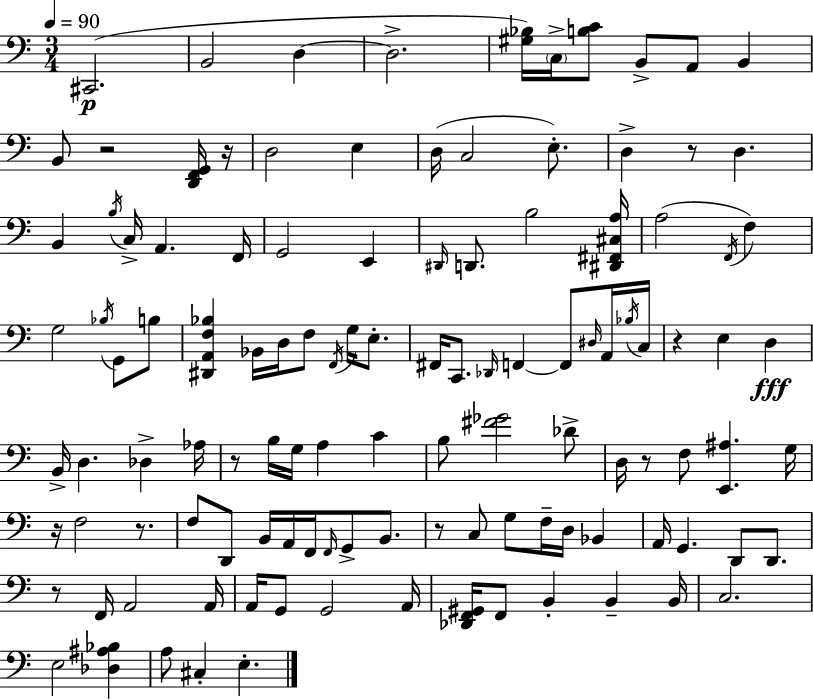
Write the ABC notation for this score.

X:1
T:
M:3/4
L:1/8
Q:1/4=90
K:Am clef=bass
(!p!^C,,6 | B,,4 D,2- | !accent!D,6 | [^G,_B,]/2) !accent!C,/2 [=B,C] !accent!=B,, A,, =B,,2 |
B,, z4 [D,,F,,G,,]/2 z/2 | D,4 E,2 | (D,/2 C,4 .E,3/2) | !accent!D,2 z D,3 |
B,,2 {/B,/2} !accent!C,/2 A,,3 F,,/2 | G,,4 E,,2 | {^D,,/2} =D,,3/2 B,4 [^D,,^F,,^C,A,]/2 | (A,4 {/F,,/2} F,2) |
G,4 {/_B,/2} G,, =B, | [^D,,A,,F,_B,]2 _B,,/2 =D,/2 F, {/F,,/2} G,/2 .E,3/2 | ^F,,/2 C,,3/2 {_D,,/2} =F,,2- =F,, {^D,/2} A,,/2 {/_B,/2} C,/2 | z2 E,2 !fff!D,2 |
!accent!B,,/2 D,3 !accent!_D,2 _A,/2 | z B,/2 G,/2 A,2 C2 | B, [^F_G]4 !accent!_D | D,/2 z F, [E,,^A,]3 G,/2 |
z/2 F,4 z3/2 | F, D,, B,,/2 A,,/2 F,,/2 {F,,/2} !accent!G,, B,,3/2 | z C, G, !tenuto!F,/2 D,/2 _B,,2 | A,,/2 G,,3 D,, D,,3/2 |
z F,,/2 A,,4 A,,/2 | A,,/2 G,, G,,4 A,,/2 | [_D,,F,,^G,,]/2 F,, .B,,2 !tenuto!B,,2 B,,/2 | C,6 |
E,4 [_D,^A,_B,]2 | A, .^C,2 .E,3 |]